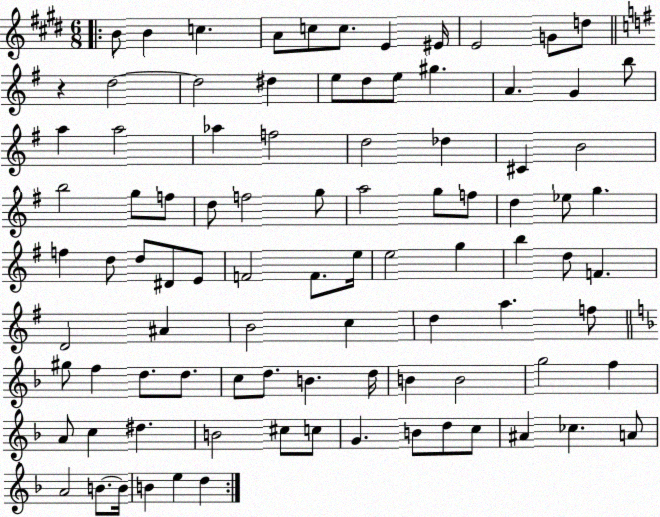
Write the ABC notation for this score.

X:1
T:
M:6/8
L:1/8
K:E
|: B B2 =c3 | A =c =c3/2 E2 ^E/2 | E4 =G =d ||
K:G
z2 d4- | d4 ^d2 | e d e ^g3 | A3 G2 b |
a2 a4 | _a2 =f4 | d4 _d2 | ^C2 B4 |
b4 g =f | d =f4 g | a4 g =f | d2 _e g3 |
=f2 d d ^D E | =F4 =F3/2 e/2 | e4 g2 | b2 d =F3 |
D4 ^A2 | B4 c2 | d2 a3 =f ||
K:F
^g f2 d3/2 d3/2 | c d3/2 =B3 d/2 | =B2 =B4 | g4 f2 |
A c2 ^d3 | =B4 ^c =c | G3 =B d c | ^A2 _c3 =A |
A4 =B3/2- =B/2 | =B2 e2 d2 :|